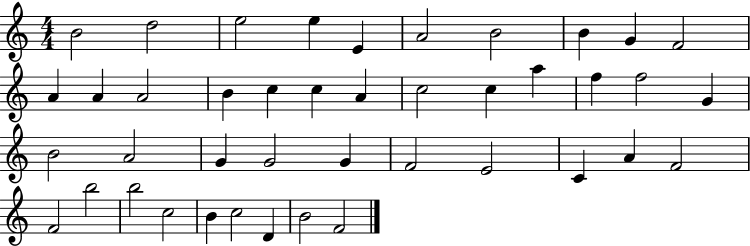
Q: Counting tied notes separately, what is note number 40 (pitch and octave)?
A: D4